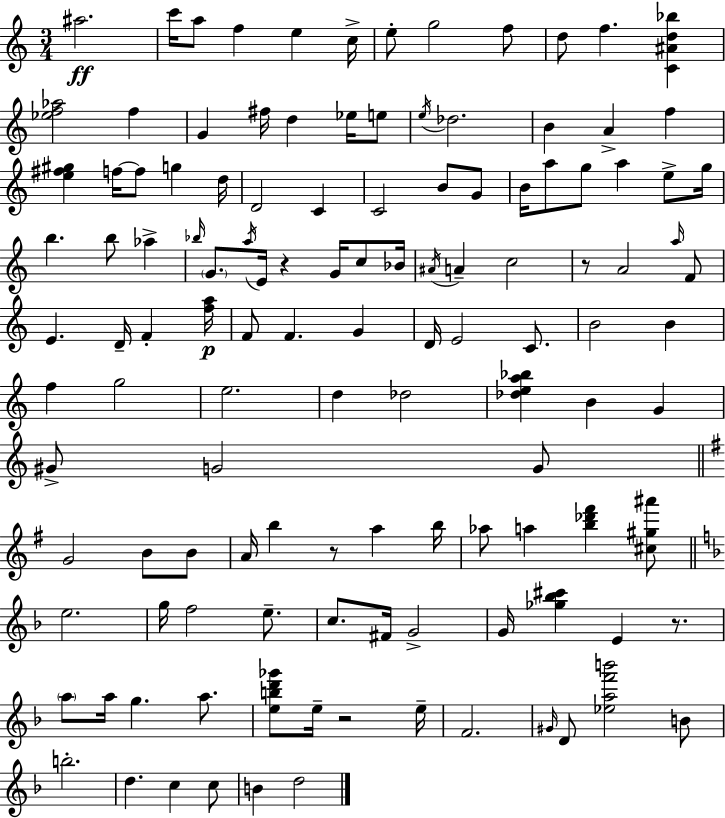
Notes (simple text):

A#5/h. C6/s A5/e F5/q E5/q C5/s E5/e G5/h F5/e D5/e F5/q. [C4,A#4,D5,Bb5]/q [Eb5,F5,Ab5]/h F5/q G4/q F#5/s D5/q Eb5/s E5/e {E5/s} Db5/h. B4/q A4/q F5/q [E5,F#5,G#5]/q F5/s F5/e G5/q D5/s D4/h C4/q C4/h B4/e G4/e B4/s A5/e G5/e A5/q E5/e G5/s B5/q. B5/e Ab5/q {Bb5/s} G4/e. {A5/s} E4/s R/q G4/s C5/e Bb4/s {A#4/s} A4/q C5/h R/e A4/h {A5/s} F4/e E4/q. D4/s F4/q [F5,A5]/s F4/e F4/q. G4/q D4/s E4/h C4/e. B4/h B4/q F5/q G5/h E5/h. D5/q Db5/h [Db5,E5,A5,Bb5]/q B4/q G4/q G#4/e G4/h G4/e G4/h B4/e B4/e A4/s B5/q R/e A5/q B5/s Ab5/e A5/q [B5,Db6,F#6]/q [C#5,G#5,A#6]/e E5/h. G5/s F5/h E5/e. C5/e. F#4/s G4/h G4/s [Gb5,Bb5,C#6]/q E4/q R/e. A5/e A5/s G5/q. A5/e. [E5,B5,D6,Gb6]/e E5/s R/h E5/s F4/h. {G#4/s} D4/e [Eb5,A5,F6,B6]/h B4/e B5/h. D5/q. C5/q C5/e B4/q D5/h